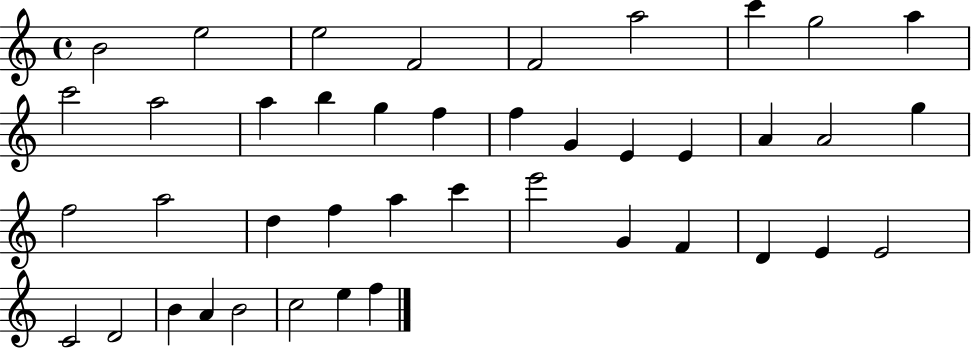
X:1
T:
M:C
L:1/8
K:C
B4 e4 | e4 F4 | F4 a4 | c'2 g4 a2 |
c'4 a4 | a2 b2 g2 f2 | f2 G2 E2 E2 | A2 A4 g2 |
f4 a4 | d2 f2 a2 c'2 | e'4 G2 F2 | D2 E2 E4 |
C4 D4 | B2 A2 B4 | c4 e2 f2 |]